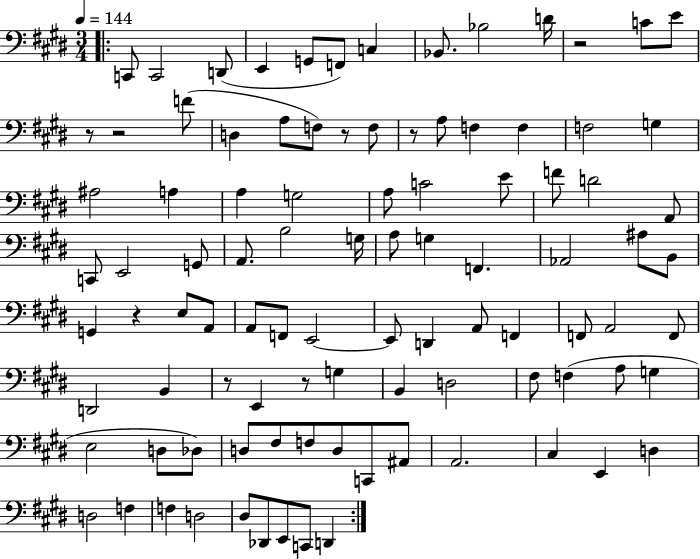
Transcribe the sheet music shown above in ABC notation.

X:1
T:
M:3/4
L:1/8
Q:1/4=144
K:E clef=bass
|: =C,, =C,,4 (=D,, | E,,2 =G,, =F,,) =C,2 | _B,,3/2 _B,4 =D/2 | z4 =C E |
z z4 (=F | =D,2 A, =F,) z =F, | z A, =F,2 =F,2 | =F,4 =G,2 |
^A,4 =A,2 | A,2 =G,4 | A, =C4 E | =F =D4 A,, |
=C,, E,,4 =G,, | A,,3/2 B,4 =G,/2 | A, =G,2 =F,,3 | _A,,4 ^A, B,, |
=G,,2 z2 E, A,, | A,, =F,, E,,4- | E,, =D,,2 A,, =F,,2 | =F,, A,,4 =F,, |
=D,,4 B,,2 | z E,,2 z =G,2 | B,,2 =D,4 | F, (=F,2 A, =G,2 |
E,4 =D, _D,) | =D, F, =F, =D, =C,, ^A,, | A,,6 | C,2 E,,2 =D,2 |
=D,4 =F,2 | =F,2 =D,4 | D, _D,, E,, =C,, =D,,2 :|